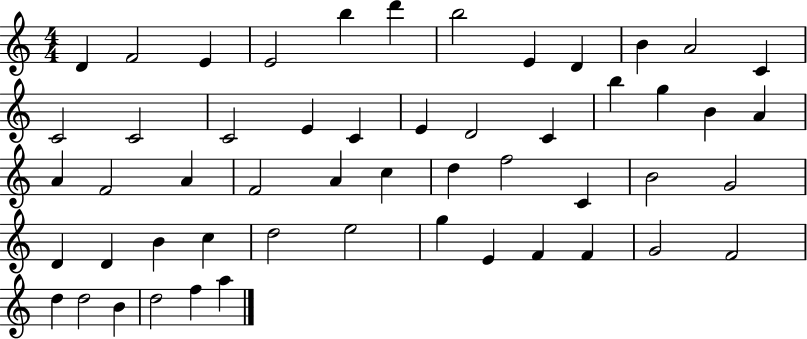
{
  \clef treble
  \numericTimeSignature
  \time 4/4
  \key c \major
  d'4 f'2 e'4 | e'2 b''4 d'''4 | b''2 e'4 d'4 | b'4 a'2 c'4 | \break c'2 c'2 | c'2 e'4 c'4 | e'4 d'2 c'4 | b''4 g''4 b'4 a'4 | \break a'4 f'2 a'4 | f'2 a'4 c''4 | d''4 f''2 c'4 | b'2 g'2 | \break d'4 d'4 b'4 c''4 | d''2 e''2 | g''4 e'4 f'4 f'4 | g'2 f'2 | \break d''4 d''2 b'4 | d''2 f''4 a''4 | \bar "|."
}